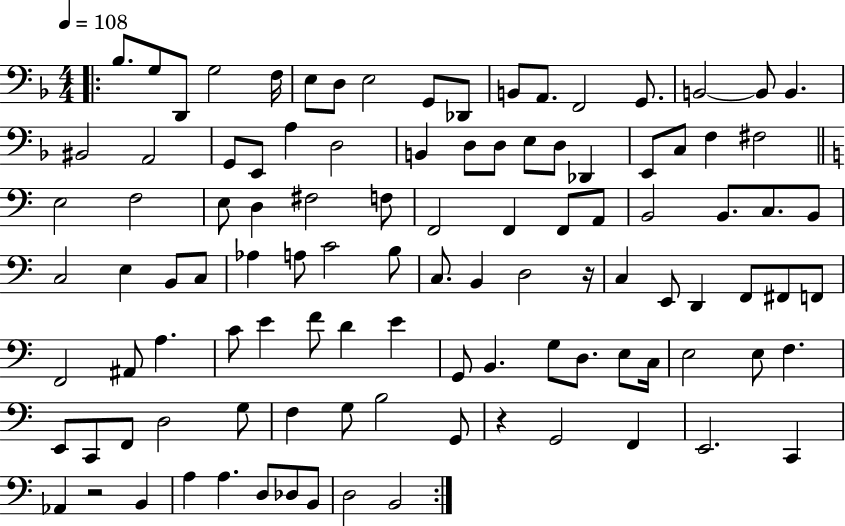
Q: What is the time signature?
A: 4/4